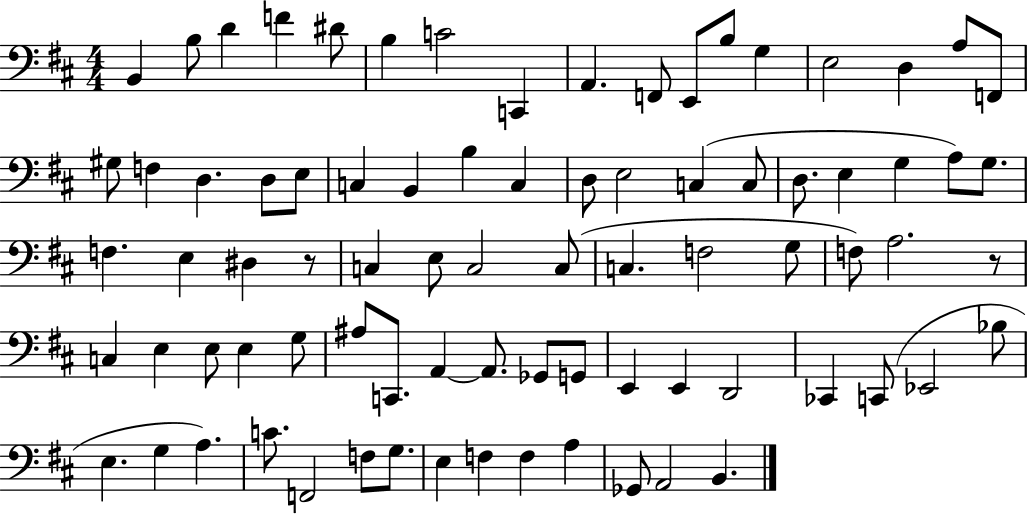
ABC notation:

X:1
T:
M:4/4
L:1/8
K:D clef=bass
B,,2 B, D2 =F2 ^D | B,2 =C4 =C,,2 | A,,3 =F,, E,, B, G,2 | E,4 D,2 A, =F,, |
^G, =F,2 D,3 D, E, | =C,2 B,,2 B,2 =C,2 | D, E,4 (=C,2 =C, | D,3/2 E,2 G,2 A,) G,3/2 |
=F,3 E,2 ^D,2 z | =C,2 E, =C,4 (=C, | =C,3 =F,4 G, | =F,) A,6 z |
=C,2 E,2 E, E,2 G, | ^A, =C,,3/2 =A,,2- =A,,3/2 _G,, =G,, | E,,2 E,,2 D,,4 | _C,,2 (=C,, _E,,4 _B, |
E,3 G,2 A,3) | =C3/2 =F,,4 =F, G,3/2 | E,2 =F,2 =F,2 A,2 | _G,, A,,4 B,,3 |]